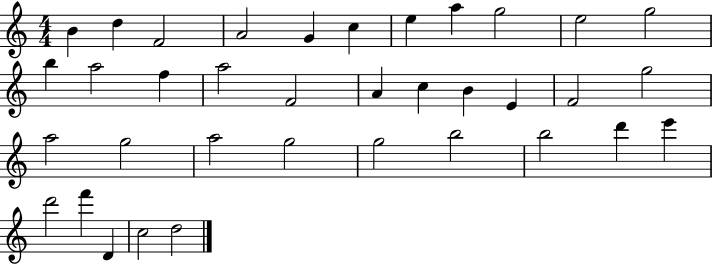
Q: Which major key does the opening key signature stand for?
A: C major